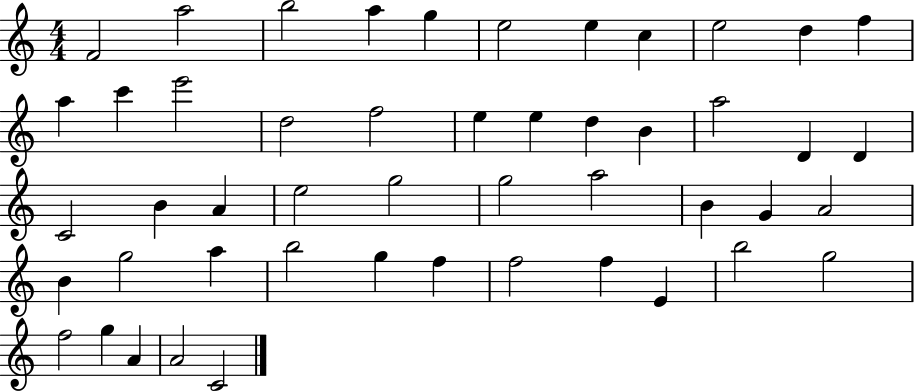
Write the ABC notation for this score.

X:1
T:
M:4/4
L:1/8
K:C
F4 a4 | b4 a2 g2 | e4 e2 c2 | e4 d2 f2 |
a2 c'2 e'4 | d4 f4 | e2 e2 d2 B2 | a4 D2 D2 |
C4 B2 A2 | e4 g4 | g4 a4 | B2 G2 A4 |
B2 g4 a2 | b4 g2 f2 | f4 f2 E2 | b4 g4 |
f4 g2 A2 | A4 C4 |]